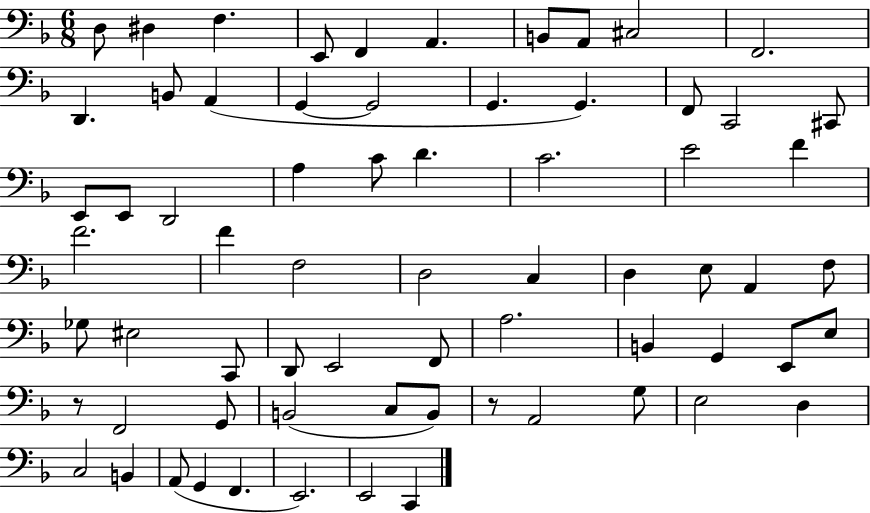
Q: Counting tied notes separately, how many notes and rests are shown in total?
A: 68